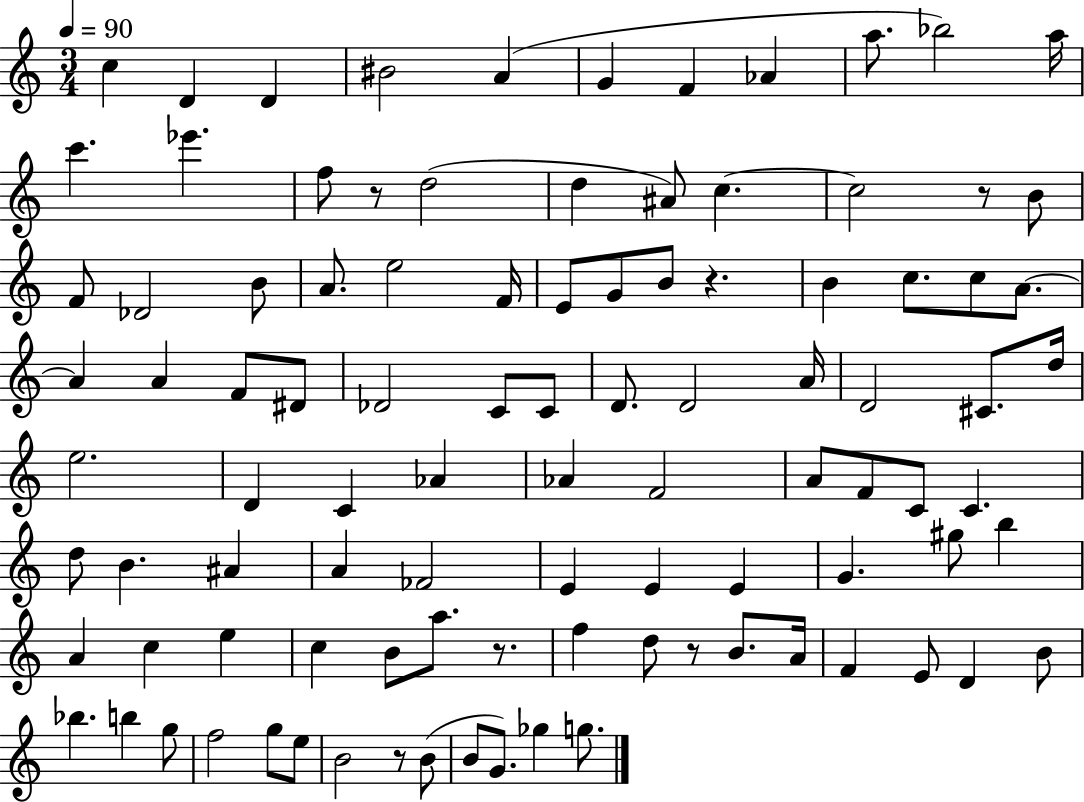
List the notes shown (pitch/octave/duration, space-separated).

C5/q D4/q D4/q B#4/h A4/q G4/q F4/q Ab4/q A5/e. Bb5/h A5/s C6/q. Eb6/q. F5/e R/e D5/h D5/q A#4/e C5/q. C5/h R/e B4/e F4/e Db4/h B4/e A4/e. E5/h F4/s E4/e G4/e B4/e R/q. B4/q C5/e. C5/e A4/e. A4/q A4/q F4/e D#4/e Db4/h C4/e C4/e D4/e. D4/h A4/s D4/h C#4/e. D5/s E5/h. D4/q C4/q Ab4/q Ab4/q F4/h A4/e F4/e C4/e C4/q. D5/e B4/q. A#4/q A4/q Fb4/h E4/q E4/q E4/q G4/q. G#5/e B5/q A4/q C5/q E5/q C5/q B4/e A5/e. R/e. F5/q D5/e R/e B4/e. A4/s F4/q E4/e D4/q B4/e Bb5/q. B5/q G5/e F5/h G5/e E5/e B4/h R/e B4/e B4/e G4/e. Gb5/q G5/e.